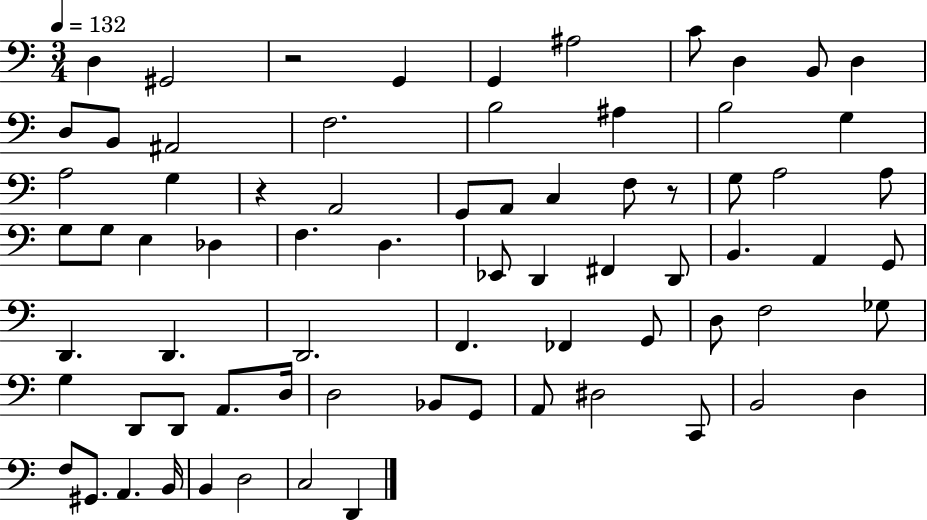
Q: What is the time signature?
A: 3/4